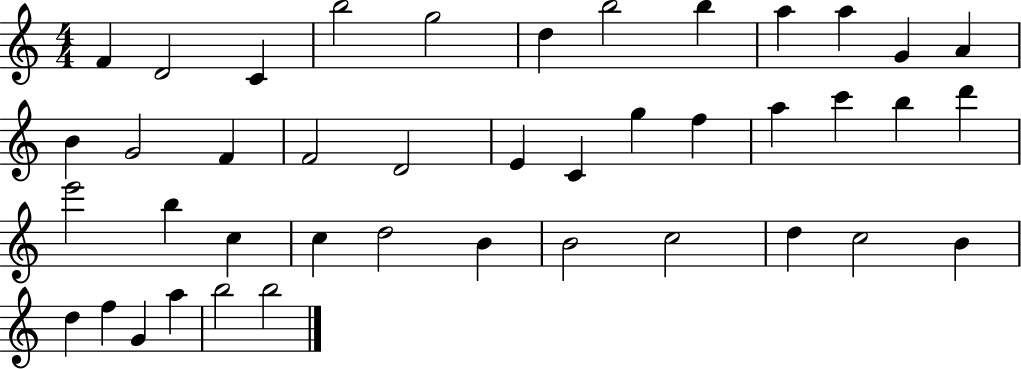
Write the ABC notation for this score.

X:1
T:
M:4/4
L:1/8
K:C
F2 D4 C2 | b4 g4 | d2 b4 b2 | a2 a2 G2 A2 |
B2 G4 F2 | F4 D4 | E2 C2 g2 f2 | a2 c'2 b2 d'2 |
e'4 b2 c2 | c2 d4 B2 | B4 c4 | d2 c4 B2 |
d2 f2 G2 a2 | b4 b4 |]